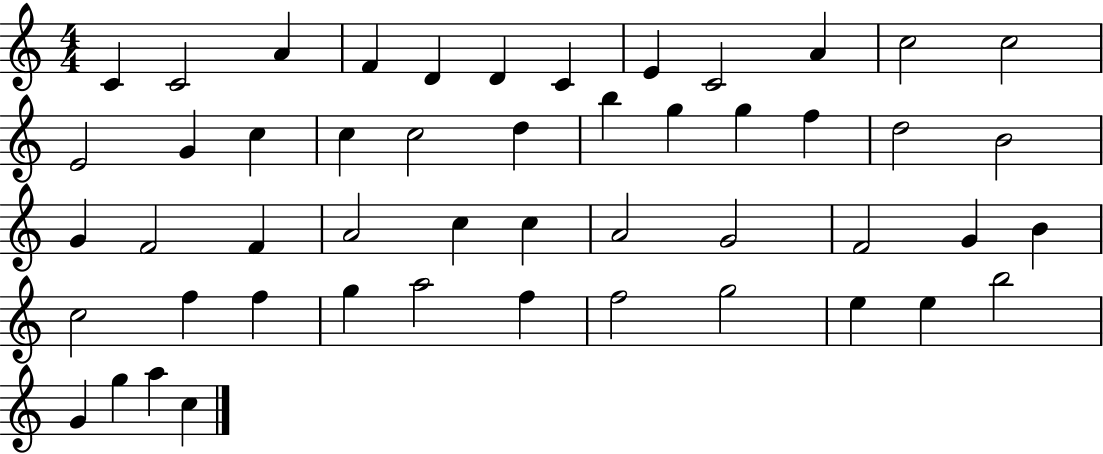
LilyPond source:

{
  \clef treble
  \numericTimeSignature
  \time 4/4
  \key c \major
  c'4 c'2 a'4 | f'4 d'4 d'4 c'4 | e'4 c'2 a'4 | c''2 c''2 | \break e'2 g'4 c''4 | c''4 c''2 d''4 | b''4 g''4 g''4 f''4 | d''2 b'2 | \break g'4 f'2 f'4 | a'2 c''4 c''4 | a'2 g'2 | f'2 g'4 b'4 | \break c''2 f''4 f''4 | g''4 a''2 f''4 | f''2 g''2 | e''4 e''4 b''2 | \break g'4 g''4 a''4 c''4 | \bar "|."
}